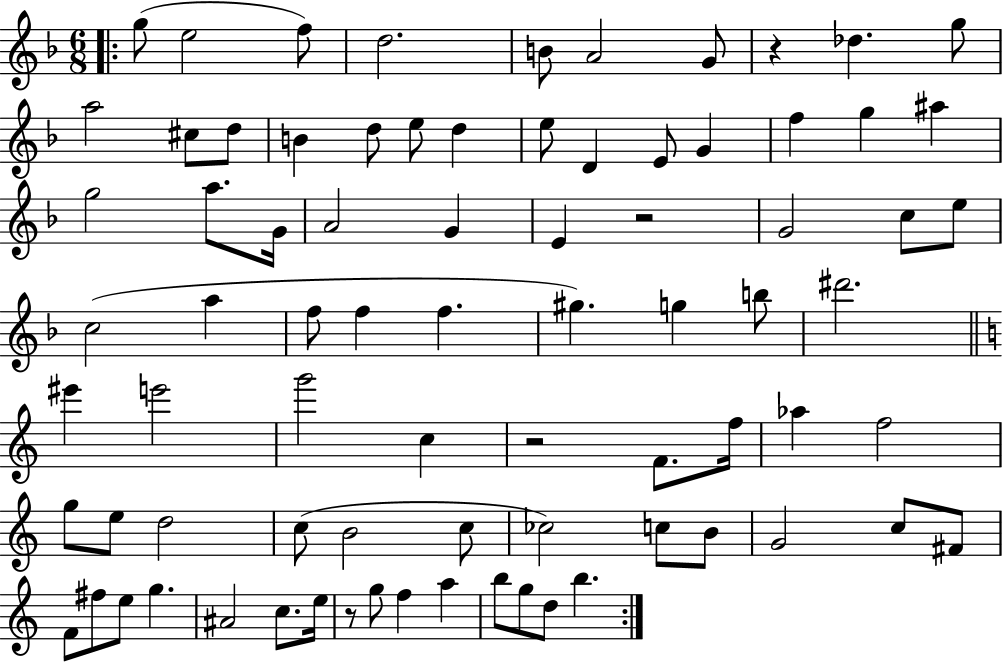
G5/e E5/h F5/e D5/h. B4/e A4/h G4/e R/q Db5/q. G5/e A5/h C#5/e D5/e B4/q D5/e E5/e D5/q E5/e D4/q E4/e G4/q F5/q G5/q A#5/q G5/h A5/e. G4/s A4/h G4/q E4/q R/h G4/h C5/e E5/e C5/h A5/q F5/e F5/q F5/q. G#5/q. G5/q B5/e D#6/h. E#6/q E6/h G6/h C5/q R/h F4/e. F5/s Ab5/q F5/h G5/e E5/e D5/h C5/e B4/h C5/e Cb5/h C5/e B4/e G4/h C5/e F#4/e F4/e F#5/e E5/e G5/q. A#4/h C5/e. E5/s R/e G5/e F5/q A5/q B5/e G5/e D5/e B5/q.